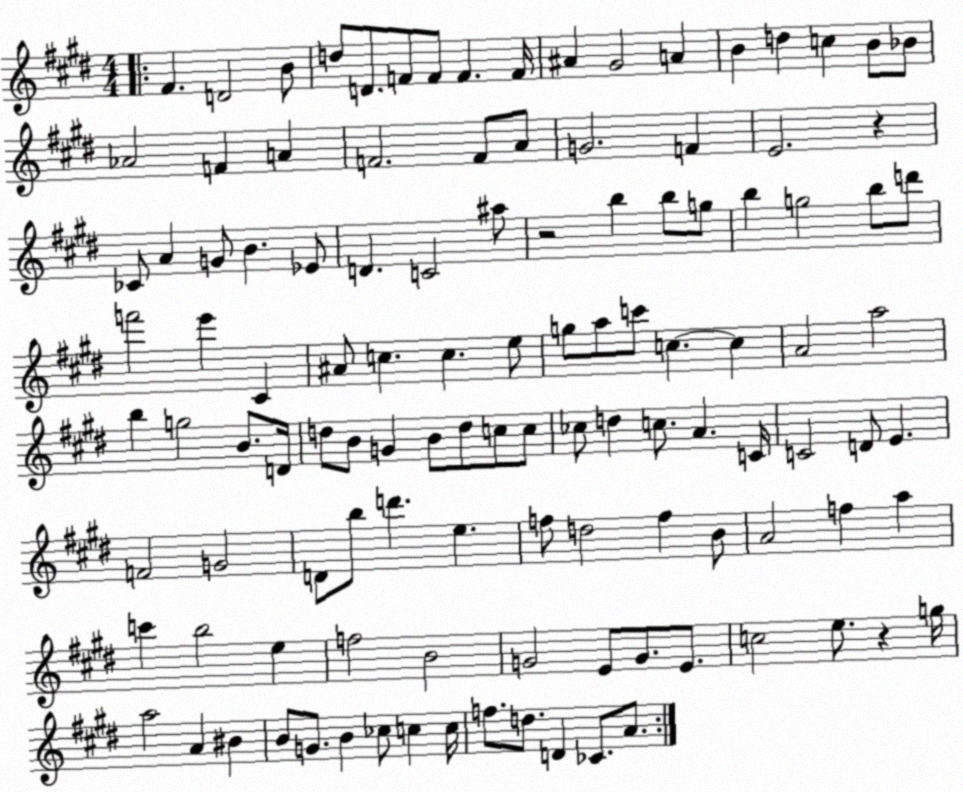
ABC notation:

X:1
T:
M:4/4
L:1/8
K:E
|: F3 =D4 B | =d =D3/2 =F =F =F3 =F/2 | ^A2 G4 =A2 | B2 =d2 =c2 B _B |
_A4 =F2 =A2 | =F6 =F A | =G6 =F2 | E6 z2 |
_C A2 =G B3 _E | =D3 =C4 ^a | z4 b2 b =g | b2 =g4 b =d' |
=f'4 e'2 C2 | ^A =c3 =c3 e | =g a =c' =c3- =c2 | A4 a4 |
b2 =g4 B3/2 =D/2 | =d B =G2 B =d =c =c | _c =d2 =c3/2 A3 =C/2 | =C4 =D E3 |
=F4 =G4 | =D b =d'3 e3 | =f =d4 =f2 B | A4 =f2 a2 |
=c'2 b4 e2 | =f4 B4 | =G4 E =G3/2 E3/2 | =c4 e3/2 z2 =g/2 |
a4 A2 ^B2 | B =G3/2 B2 _c =c2 =c/2 | =f3/2 =d3/2 =D2 _C3/2 A3/2 :|